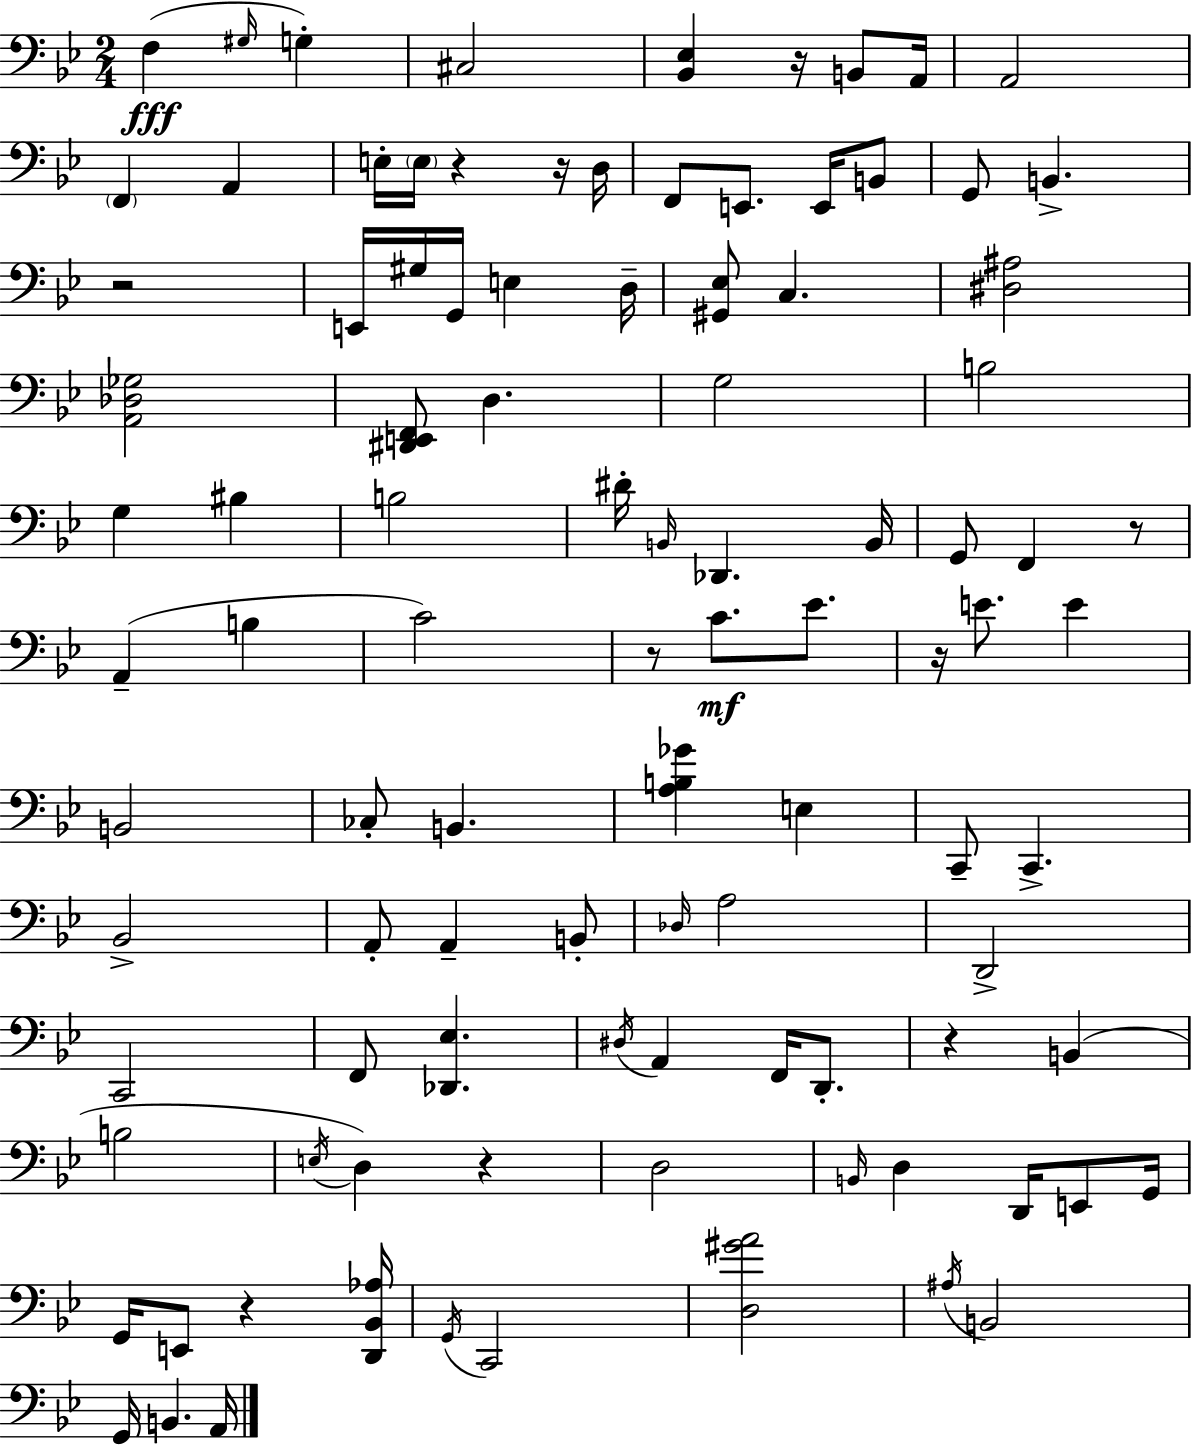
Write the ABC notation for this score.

X:1
T:
M:2/4
L:1/8
K:Gm clef=bass
(!fff!F,2 {^G,/2} .=G,2) | ^C,4 | [B,,E,]2 z/2 =B,, A,,/2 | A,,4 |
F,,2 A,,2 | .=E,/2 =E,/2 z2 z/2 D,/2 | F,, =E,,3/2 =E,,/2 =B,, | G,, !accent!=B,,3 |
z4 | =E,,/2 ^G,/2 =G,,/2 =E,2 !tenuto!D,/2 | [^G,,E,] C,3 | [^D,^A,]4 |
[A,,_D,_G,]4 | [^D,,=E,,F,,] =D,3 | G,4 | =B,4 |
G,2 ^B,2 | =B,4 | .^D/2 {=B,,/2} _D,,3 =B,,/2 | G,, F,,2 z |
(!tenuto!A,,2 =B,2 | C4) | z !mf!C3/2 E3/2 | z/2 =E3/2 =E2 |
=B,,4 | ._C, =B,,3 | [A,=B,_G]2 =E,2 | !tenuto!C,, !accent!C,,3 |
!accent!B,,4 | .A,, !tenuto!A,,2 .=B,, | {_D,/2} A,4 | !accent!D,,4 |
C,,4 | F,, [_D,,E,]3 | {/^D,/2} A,,2 F,,/2 .=D,,3/2 | z2 (=B,,2 |
=B,4 | {/=E,/2} D,2) z2 | D,4 | {=B,,/2} D,2 D,,/2 =E,, G,,/2 |
G,,/2 =E,, z2 [D,,B,,_A,]/2 | {/G,,/2} C,,4 | [D,^GA]4 | {/^A,/2} =B,,4 |
G,,/2 =B,,3 A,,/2 |]